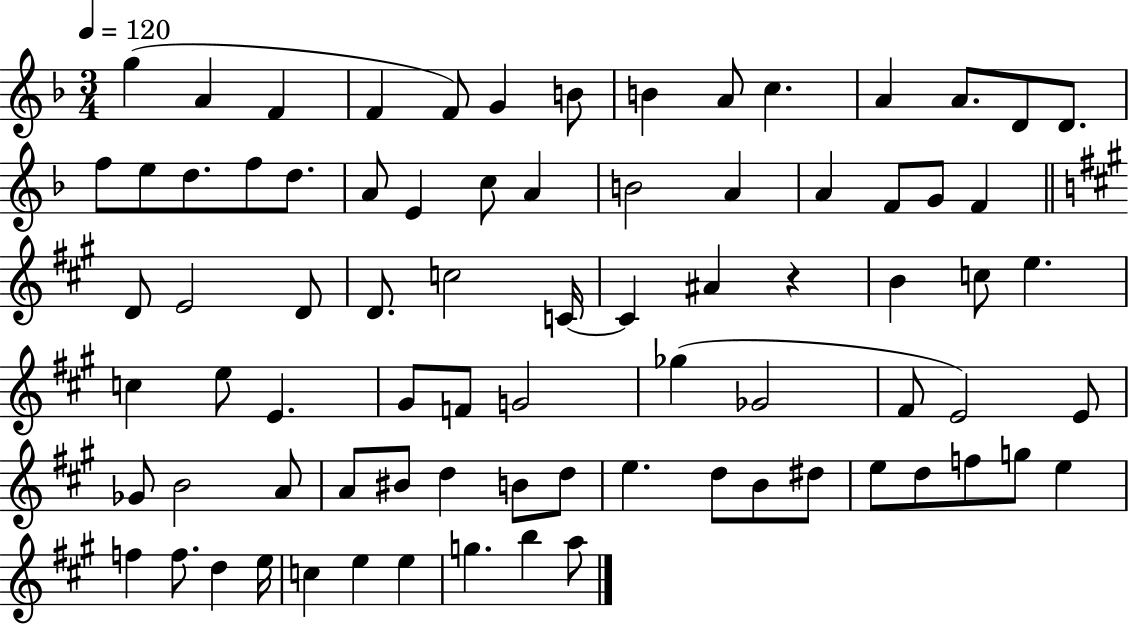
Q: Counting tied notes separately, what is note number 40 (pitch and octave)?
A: E5